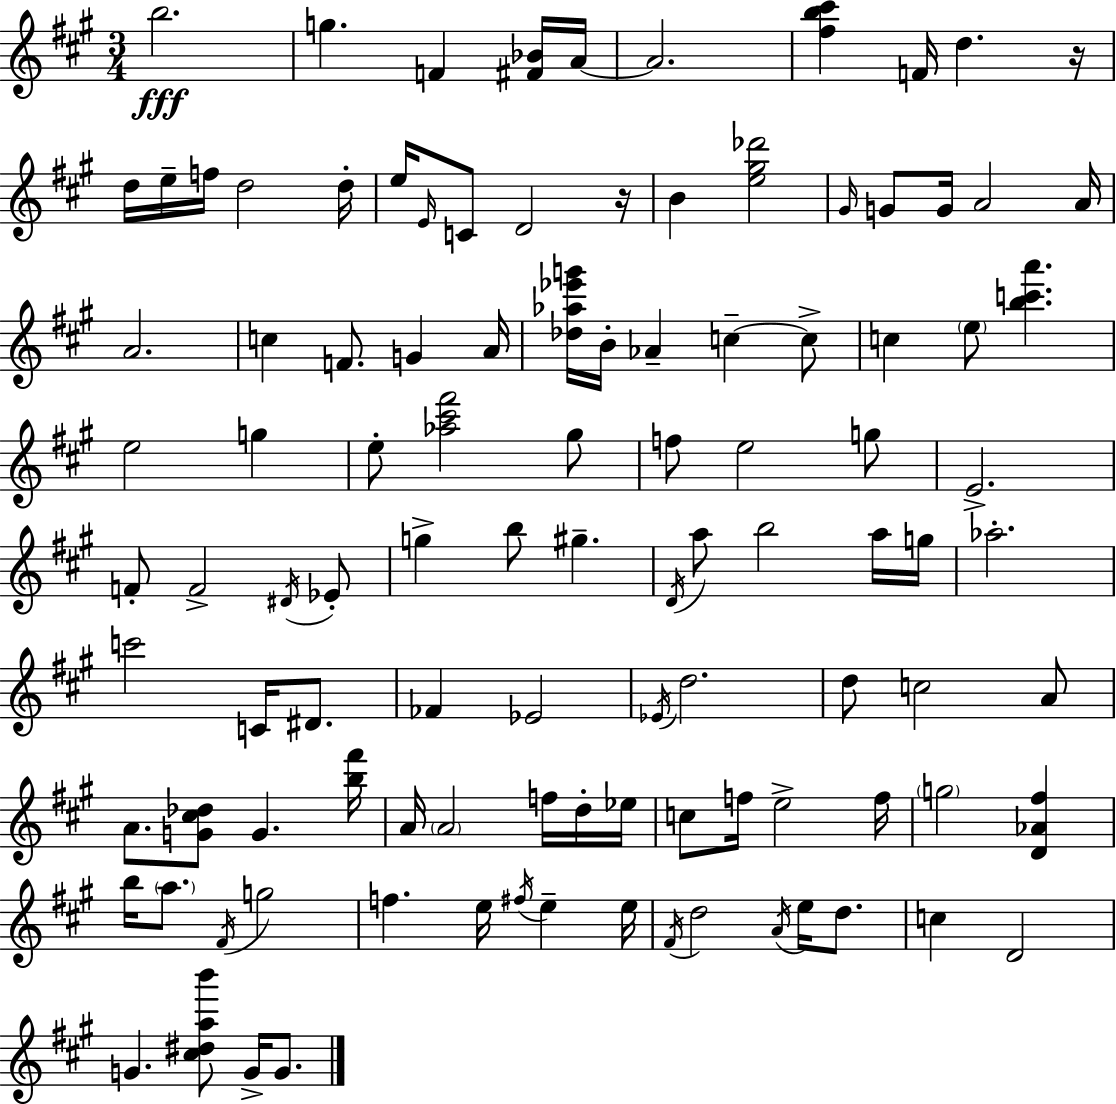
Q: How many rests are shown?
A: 2